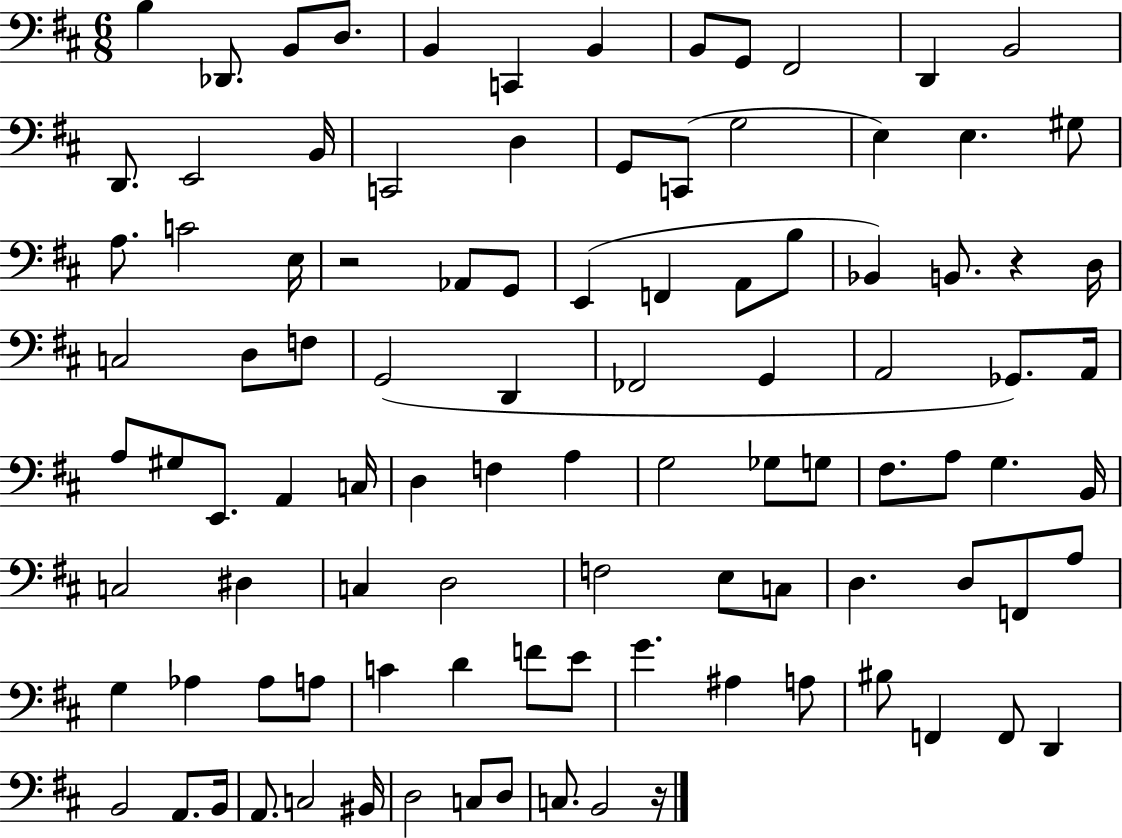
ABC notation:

X:1
T:
M:6/8
L:1/8
K:D clef=bass
B,2 _D,,3/2 B,, =D,3/2 | B,,2 =C,,2 B,,2 | B,, G,, F,,4 | D,,2 B,,4 |
D,,3/2 E,,4 B,,/2 | =C,,4 D,2 | G,, (=C,, G,4 | E,2) E,3 ^G, |
A,3/2 =C4 E,/2 | z4 _A,, G,, | (E,,2 =F,,2 A,, B, | _B,,2) =B,,3/2 z2 D,/2 |
=C,4 D, =F, | (G,,4 D,,2 | _F,,4 G,,2 | A,,4 _G,,3/2) A,,/2 |
A, ^G, E,,3/2 A,,2 =C,/2 | D,2 =F,2 A,2 | G,4 _G, =G, | F,3/2 A, G,3 B,,/2 |
=C,4 ^D,2 | =C,2 D,4 | =F,4 E, =C, | D,3 D, =F,, A, |
G,2 _A,2 _A, =A, | =C2 D2 =F E | G3 ^A,2 =A, | ^B, =F,,2 =F,, D,,2 |
B,,4 A,,3/2 B,,/2 | A,,3/2 =C,4 ^B,,/2 | D,4 =C, D, | =C,3/2 B,,4 z/2 |]